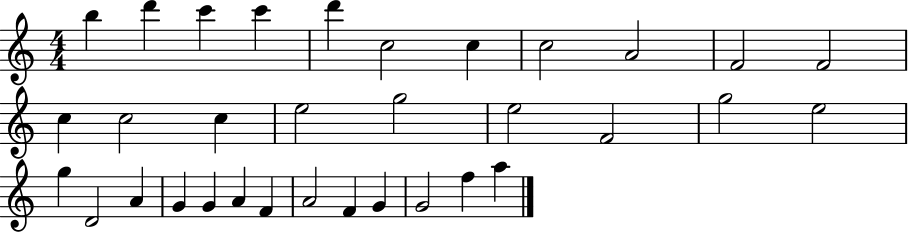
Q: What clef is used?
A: treble